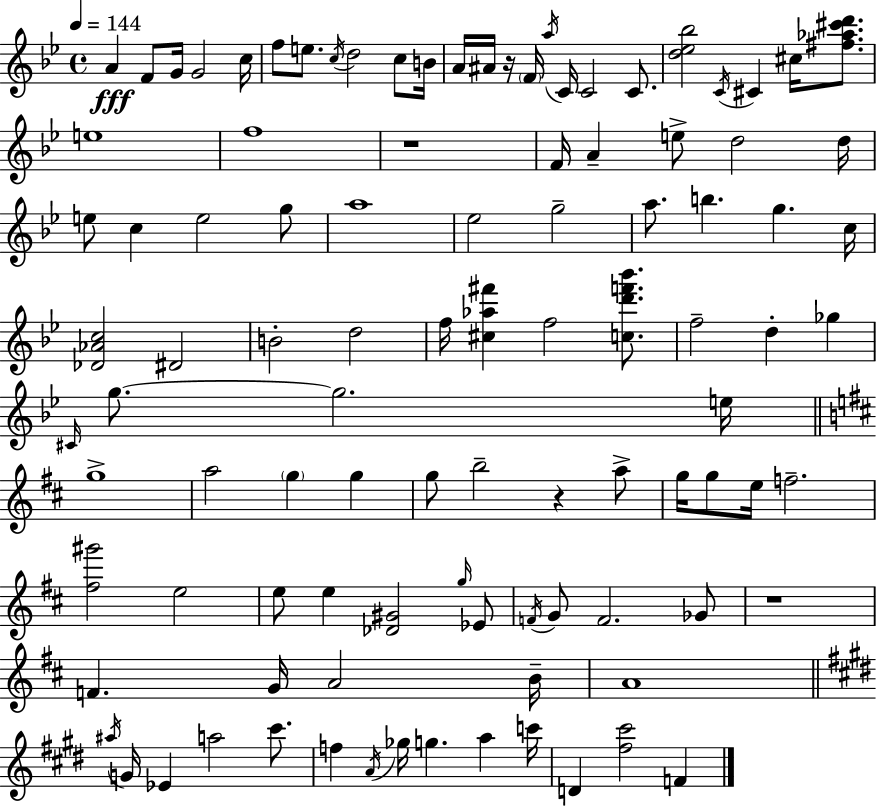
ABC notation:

X:1
T:
M:C
L:1/8
Q:1/4=144
K:Gm
!fff!A2 F G/2 G4 c/2 | f =e3/2 {/c/2} d4 c =B/2 | A/2 ^A/2 z/2 F/2 {/=a/2} C/2 C4 C3/2 | [deb]4 {/C/2} ^C2 ^c/2 [^f_a^c'd']3/2 |
=e8 | f8 | z8 | F/2 !tenuto!A2 !accent!=e d4 d/2 |
=e c2 =e4 g | a8 | e4 !tenuto!g4 | a3/2 =b3 g3 c/2 |
[_D_Ac]4 ^D4 | .=B4 d4 | f/2 [^c_a^f']2 =f4 [=cd'=f'b']3/2 | !tenuto!f4 .d2 _g2 |
{^C/2} g3/2- g6 =e/2 ||
K:D
!accent!g8 | a4 g2 g2 | g !tenuto!b4 z2 !accent!a | g/2 g e/2 !tenuto!=f6 |
[f^g']4 e4 | e e2 [_D^G]4 {=g/2} _E | {/=F/2} G =F6 _G | z8 |
=F3 G/2 A4 !tenuto!B/2 | A8 ||
K:E
{/^a/2} =G/2 _E2 =a4 c'3/2 | =f2 {/A/2} _g/2 =g3 a2 =c'/2 | =D2 [fc']4 =F2 |]